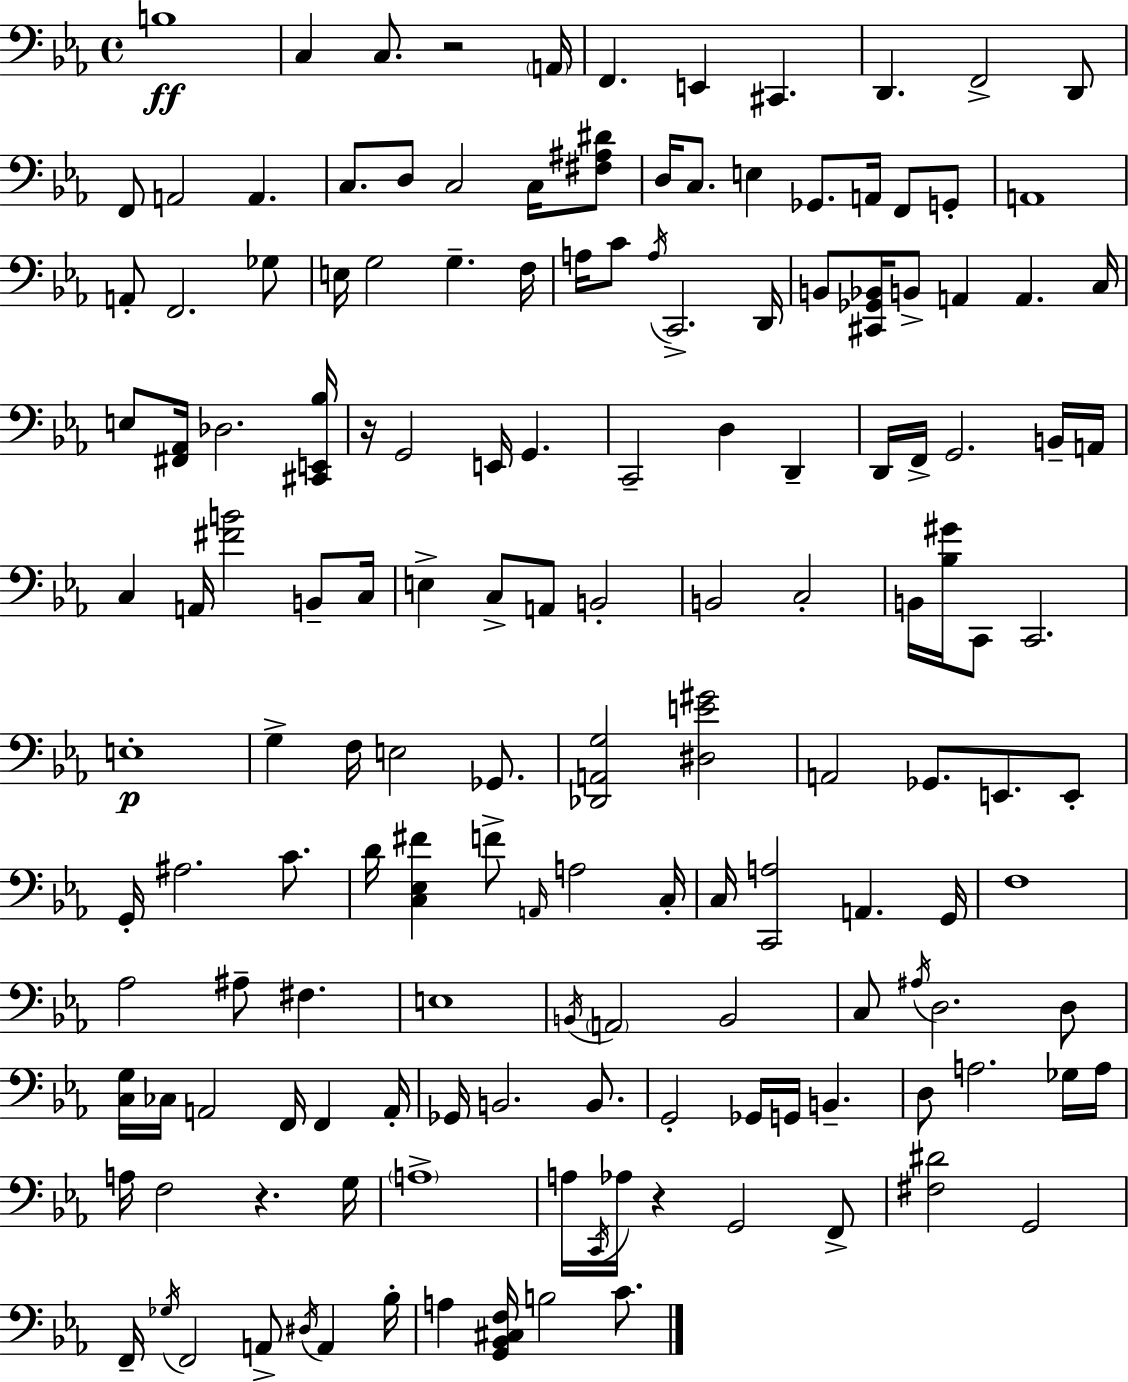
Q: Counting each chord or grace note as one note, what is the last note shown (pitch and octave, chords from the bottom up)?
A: C4